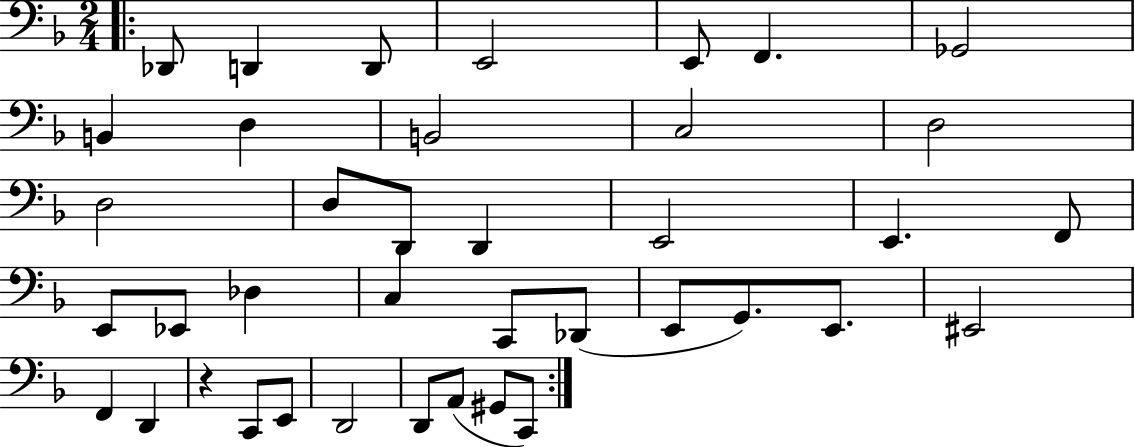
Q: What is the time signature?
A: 2/4